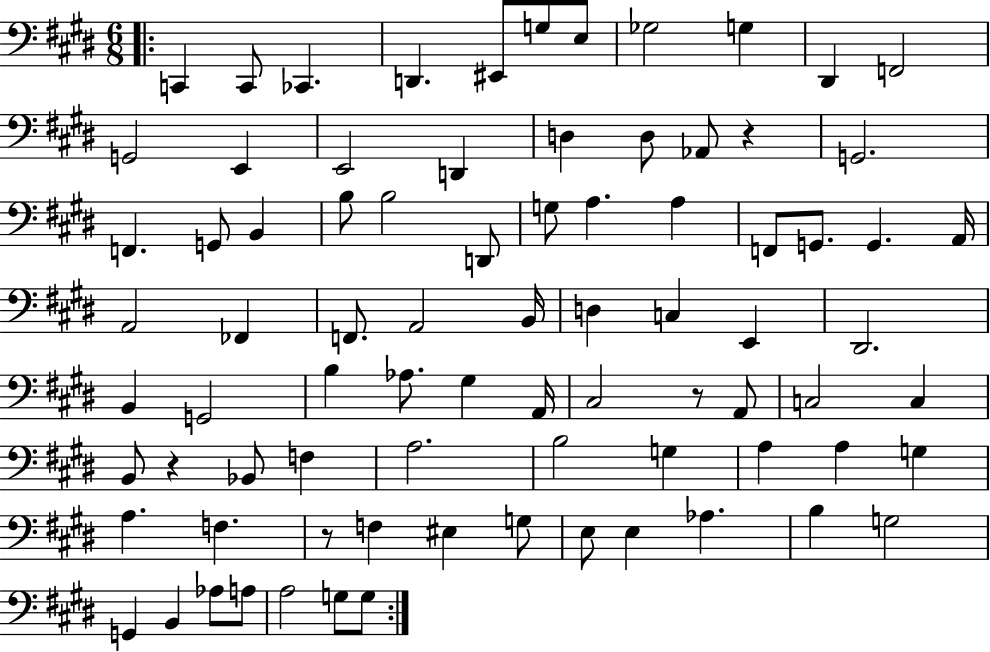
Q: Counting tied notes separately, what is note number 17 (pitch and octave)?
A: D3